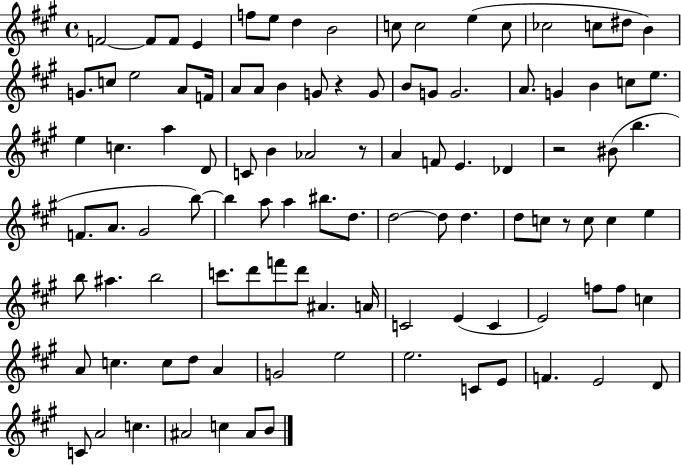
X:1
T:
M:C
L:1/8
K:A
=F4- =F =F E2 | =f e d2 B4 | =c =c4 (e2 =c | _c4 =c ^d B2) |
=G3/2 =c e4 A =F/2 | A A B2 =G z2 =G | B =G =G6 | A3/2 =G2 B2 =c e3/2 |
e2 =c3 a2 D | =C B2 _A4 z | A2 =F E3 _D2 | z4 (^B =b3 |
=F3/2 A3/2 G4 b-) | b2 a a2 ^b3/2 d3/2 | d4- d d3 | d =c z =c =c2 e2 |
b ^a3 b4 | =c'3/2 d' =f' d' ^A3 =A/2 | =C4 (E2 =C2 | E4) =f =f =c2 |
A =c3 =c d A2 | =G4 e4 | e6 =C E | =F3 E4 D |
=C A4 =c3 | ^A4 =c2 ^A B |]